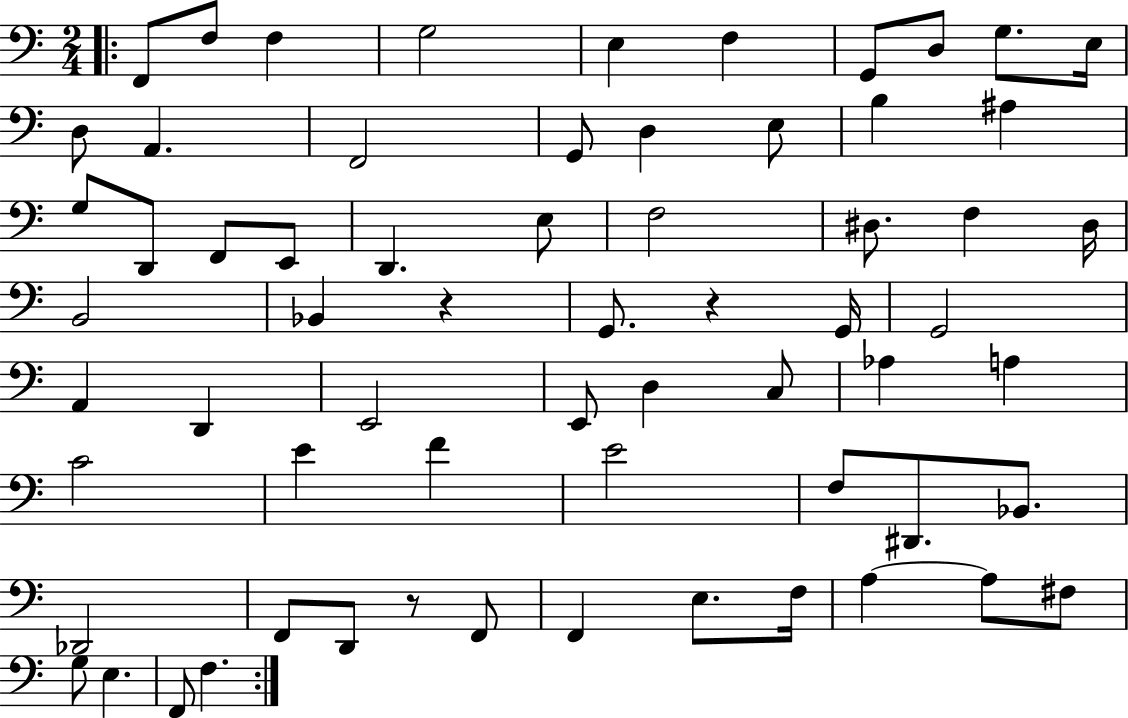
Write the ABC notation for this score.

X:1
T:
M:2/4
L:1/8
K:C clef=bass
|: F,, F, F,2 | G,4 | E,2 F,2 | G,, D, G,3/2 E,/2 |
D, A,,3 | F,,4 | G,, D,2 E, | B,2 ^A,2 |
G, D,, F,, E,, | D,,3 E, | F,4 | ^D,3/2 F,2 ^D,/2 |
B,,4 | _B,,2 z2 | G,,3/2 z2 G,,/2 | G,,4 |
A,,2 D,,2 | E,,4 | E,, D,2 C, | _A,2 =A,2 |
C4 | E2 F2 | E4 | F, ^D,,3/2 _B,,3/2 |
_D,,4 | F,, D,, z F,, | F,,2 E,3/2 F,/2 | A,2- A, ^F, |
G, E,3 | F,, F,3 :|